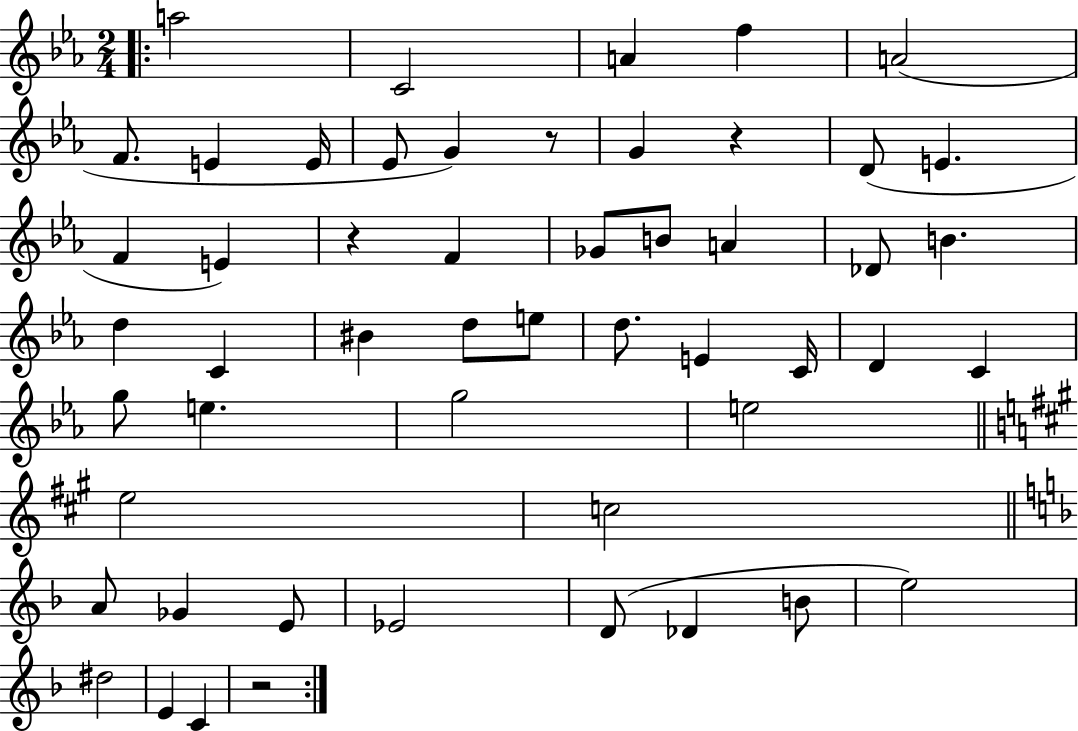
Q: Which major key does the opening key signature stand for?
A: Eb major